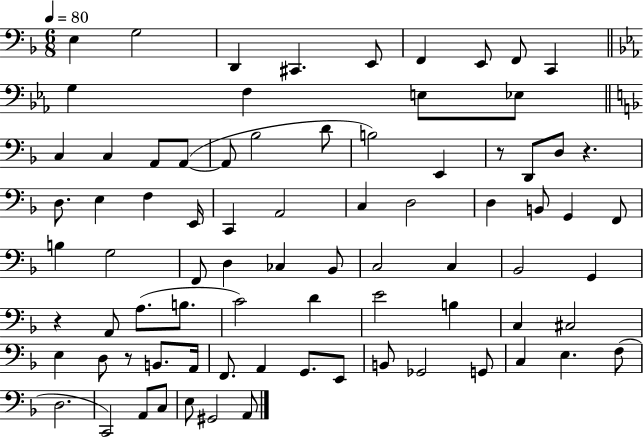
X:1
T:
M:6/8
L:1/8
Q:1/4=80
K:F clef=bass
E,2 G,4 | D,,2 ^C,,3 E,, | F,,2 E,, F,, C,,2 ||
K:Eb clef=bass
G,2 F,2 =E, _E, ||
K:Dm clef=bass
C,2 C,2 A,, (A,,- | A,, B,4 D | =B,4) E,,2 | z D,, D, z3 |
D,3/2 E,2 F,2 E,,/2 | C,,2 A,,4 | C,2 D,4 | D,2 =B,, G,,2 F,, |
=B,2 G,4 | F,, D,2 _C,2 B,, | C,4 C,2 | B,,4 G,,2 |
z2 A,, (A,3/2 =B,3/2 | C4) D2 | E4 =B,2 | C,2 ^C,4 |
E,2 D, z =B,,3/2 A,,/2 | F,,3/2 A,,2 G,,3/2 E,, | =B,, _G,,4 =G,, | C,2 E,3 (F, |
D,6 | C,,4) A,, C, | E, ^G,,4 A,, |]